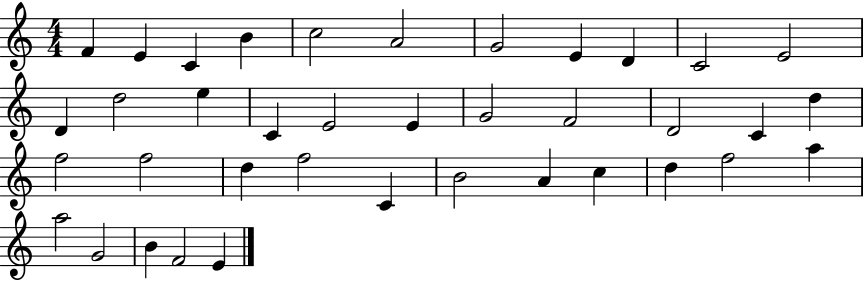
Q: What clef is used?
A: treble